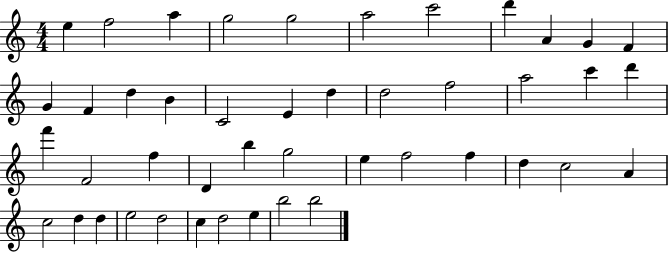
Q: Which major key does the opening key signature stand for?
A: C major